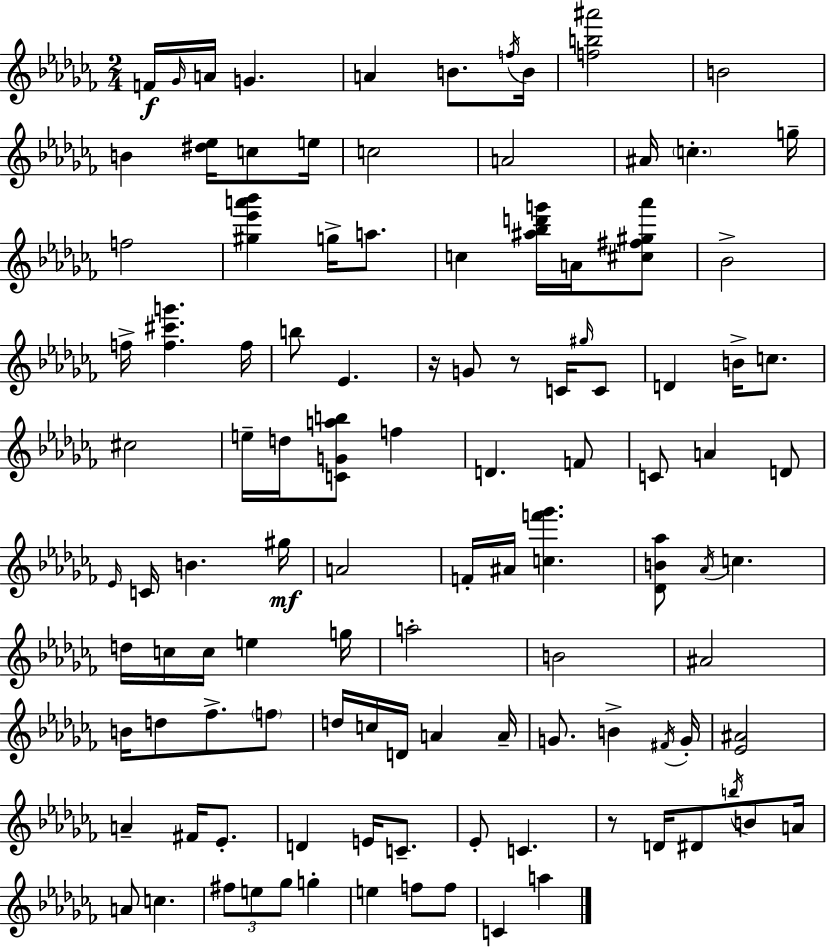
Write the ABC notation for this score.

X:1
T:
M:2/4
L:1/8
K:Abm
!f!=F/2 {G/2} =A/2 =G3 | =A2 =B3/2 {/=f/2} =B/2 | [=f=b^a']4 | =B4 |
=B2 [^de]/2 =c =e/2 | =c4 | =A4 | ^A/2 .=c3 !tenuto!=g/2 |
=f4 | [^ge'=a'b']2 !accent!=g/2 =a3/2 | =c2 [^ab=d'=g']/2 =A/2 [^c^f^g_a'] | !accent!B4 |
!accent!=f/2 [=f^c'=g']3 =f/2 | =b E3 | z/2 =G z =C/2 {^g/2} =C | =D2 !accent!=B/2 =c3/2 |
^c4 | !tenuto!=e/2 =d/2 [=C=G=a=b] =f2 | =D3 =F | =C =A2 =D |
{E/2} =C/2 =B3 !mf!^g/2 | =A4 | .=F/2 ^A/2 [=c=f'g']3 | [D=Ba] {/A/2} =c3 |
=d/2 =c/2 =c/2 =e2 =g/2 | .=a4 | =B4 | ^A4 |
=B/2 =d !accent!f3/2 =f | =d/2 =c/2 =D/2 =A2 !tenuto!=A/2 | =G3/2 !accent!=B2 {/^F/2} .=G/2 | [E^A]4 |
!tenuto!=A2 ^F/2 .E3/2 | =D2 =E/2 !tenuto!=C3/2 | .E =C3 | z =D/2 ^D {/=b/2} =B =A/2 |
=A =c3 | (3^f =e g .=g2 | =e2 =f =f | =C2 =a2 |]